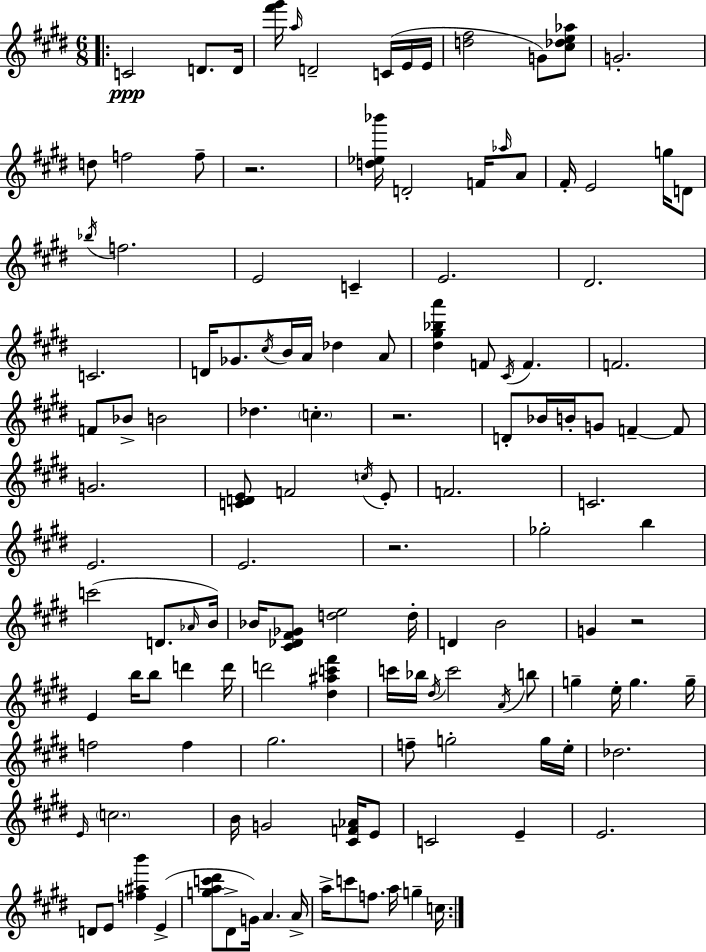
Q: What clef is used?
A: treble